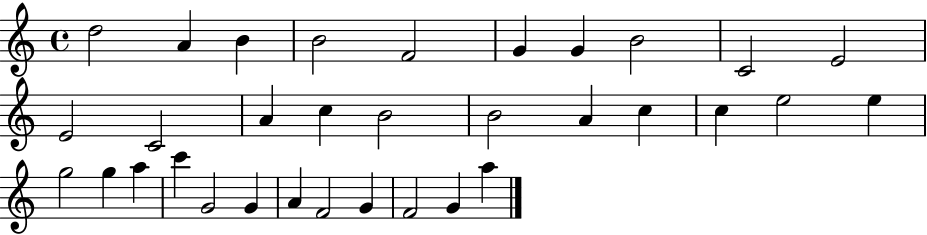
X:1
T:
M:C
L:1/8
K:C
d4 A2 B2 | B4 F4 | G2 G2 B4 | C4 E4 |
E4 C4 | A2 c2 B4 | B4 A2 c2 | c2 e4 e2 |
g4 g2 a2 | c'2 G4 G2 | A2 F4 G2 | F4 G2 a2 |]